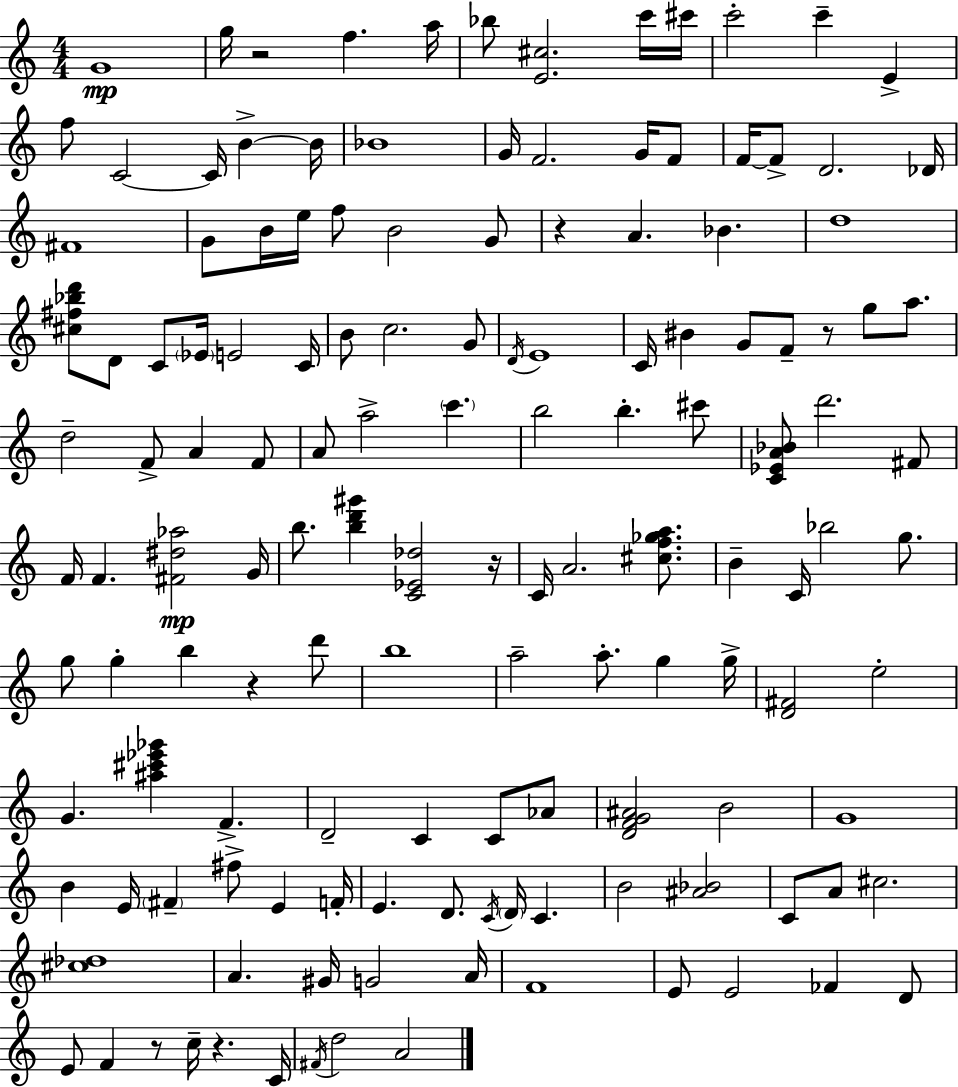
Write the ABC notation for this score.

X:1
T:
M:4/4
L:1/8
K:Am
!mp!G8 | g/2 z4 f3 a/2 | _b [E^c]6 =c'/2 ^c'/2 | .c'4 !tenuto!c'2 !accent!E2 |
f C4- C/2 !accent!B2- B/2 | _B8 | G/2 F6 G/2 F | F/2- !accent!F D6 _D/2 |
^F8 | G B/2 e/2 f B4 G | z2 A3 _B3 | d8 |
[^c^f_bd'] D =C _E/2 =E4 =C/2 | B c6 G | {/D/2} E8 | C/2 ^B2 G !tenuto!F z g a3/2 |
!tenuto!d4 !accent!F A2 F | A !accent!a4 c'3 | b4 .b3 ^c' | [C_EA_B] d'6 ^F |
F/2 F3 !mp![^F^d_a]4 G/2 | b3/2 [bd'^g']2 [C_E_d]4 z/2 | C/2 A6 [^cf_ga]3/2 | !tenuto!B2 C/2 _b4 g3/2 |
g .g2 b2 z2 d' | b8 | !tenuto!a4 .a3/2 g2 !accent!g/2 | [D^F]4 .e4 |
G3 [^a^c'_e'_g']2 !accent!F3 | !tenuto!D4 C2 C _A | [DFG^A]4 B4 | G8 |
B2 E/2 !tenuto!^F2 !accent!^f E2 .=F/2 | E3 D3/2 {/C/2} D/2 C3 | B4 [^A_B]4 | C A ^c6 |
[^c_d]8 | A3 ^G/2 =G4 A/2 | F8 | E E4 _F2 D |
E F2 z !tenuto!c/2 z3 C/2 | {/^F/2} d4 A4 |]